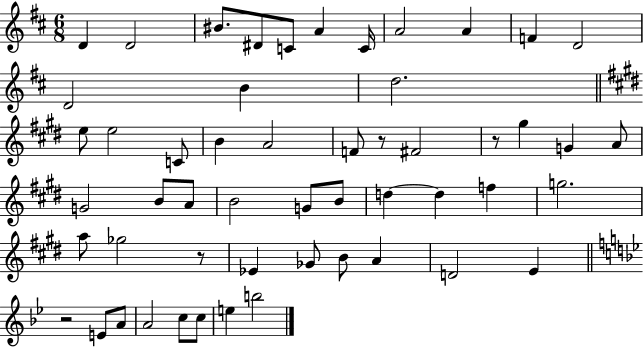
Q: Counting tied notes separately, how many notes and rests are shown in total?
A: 53